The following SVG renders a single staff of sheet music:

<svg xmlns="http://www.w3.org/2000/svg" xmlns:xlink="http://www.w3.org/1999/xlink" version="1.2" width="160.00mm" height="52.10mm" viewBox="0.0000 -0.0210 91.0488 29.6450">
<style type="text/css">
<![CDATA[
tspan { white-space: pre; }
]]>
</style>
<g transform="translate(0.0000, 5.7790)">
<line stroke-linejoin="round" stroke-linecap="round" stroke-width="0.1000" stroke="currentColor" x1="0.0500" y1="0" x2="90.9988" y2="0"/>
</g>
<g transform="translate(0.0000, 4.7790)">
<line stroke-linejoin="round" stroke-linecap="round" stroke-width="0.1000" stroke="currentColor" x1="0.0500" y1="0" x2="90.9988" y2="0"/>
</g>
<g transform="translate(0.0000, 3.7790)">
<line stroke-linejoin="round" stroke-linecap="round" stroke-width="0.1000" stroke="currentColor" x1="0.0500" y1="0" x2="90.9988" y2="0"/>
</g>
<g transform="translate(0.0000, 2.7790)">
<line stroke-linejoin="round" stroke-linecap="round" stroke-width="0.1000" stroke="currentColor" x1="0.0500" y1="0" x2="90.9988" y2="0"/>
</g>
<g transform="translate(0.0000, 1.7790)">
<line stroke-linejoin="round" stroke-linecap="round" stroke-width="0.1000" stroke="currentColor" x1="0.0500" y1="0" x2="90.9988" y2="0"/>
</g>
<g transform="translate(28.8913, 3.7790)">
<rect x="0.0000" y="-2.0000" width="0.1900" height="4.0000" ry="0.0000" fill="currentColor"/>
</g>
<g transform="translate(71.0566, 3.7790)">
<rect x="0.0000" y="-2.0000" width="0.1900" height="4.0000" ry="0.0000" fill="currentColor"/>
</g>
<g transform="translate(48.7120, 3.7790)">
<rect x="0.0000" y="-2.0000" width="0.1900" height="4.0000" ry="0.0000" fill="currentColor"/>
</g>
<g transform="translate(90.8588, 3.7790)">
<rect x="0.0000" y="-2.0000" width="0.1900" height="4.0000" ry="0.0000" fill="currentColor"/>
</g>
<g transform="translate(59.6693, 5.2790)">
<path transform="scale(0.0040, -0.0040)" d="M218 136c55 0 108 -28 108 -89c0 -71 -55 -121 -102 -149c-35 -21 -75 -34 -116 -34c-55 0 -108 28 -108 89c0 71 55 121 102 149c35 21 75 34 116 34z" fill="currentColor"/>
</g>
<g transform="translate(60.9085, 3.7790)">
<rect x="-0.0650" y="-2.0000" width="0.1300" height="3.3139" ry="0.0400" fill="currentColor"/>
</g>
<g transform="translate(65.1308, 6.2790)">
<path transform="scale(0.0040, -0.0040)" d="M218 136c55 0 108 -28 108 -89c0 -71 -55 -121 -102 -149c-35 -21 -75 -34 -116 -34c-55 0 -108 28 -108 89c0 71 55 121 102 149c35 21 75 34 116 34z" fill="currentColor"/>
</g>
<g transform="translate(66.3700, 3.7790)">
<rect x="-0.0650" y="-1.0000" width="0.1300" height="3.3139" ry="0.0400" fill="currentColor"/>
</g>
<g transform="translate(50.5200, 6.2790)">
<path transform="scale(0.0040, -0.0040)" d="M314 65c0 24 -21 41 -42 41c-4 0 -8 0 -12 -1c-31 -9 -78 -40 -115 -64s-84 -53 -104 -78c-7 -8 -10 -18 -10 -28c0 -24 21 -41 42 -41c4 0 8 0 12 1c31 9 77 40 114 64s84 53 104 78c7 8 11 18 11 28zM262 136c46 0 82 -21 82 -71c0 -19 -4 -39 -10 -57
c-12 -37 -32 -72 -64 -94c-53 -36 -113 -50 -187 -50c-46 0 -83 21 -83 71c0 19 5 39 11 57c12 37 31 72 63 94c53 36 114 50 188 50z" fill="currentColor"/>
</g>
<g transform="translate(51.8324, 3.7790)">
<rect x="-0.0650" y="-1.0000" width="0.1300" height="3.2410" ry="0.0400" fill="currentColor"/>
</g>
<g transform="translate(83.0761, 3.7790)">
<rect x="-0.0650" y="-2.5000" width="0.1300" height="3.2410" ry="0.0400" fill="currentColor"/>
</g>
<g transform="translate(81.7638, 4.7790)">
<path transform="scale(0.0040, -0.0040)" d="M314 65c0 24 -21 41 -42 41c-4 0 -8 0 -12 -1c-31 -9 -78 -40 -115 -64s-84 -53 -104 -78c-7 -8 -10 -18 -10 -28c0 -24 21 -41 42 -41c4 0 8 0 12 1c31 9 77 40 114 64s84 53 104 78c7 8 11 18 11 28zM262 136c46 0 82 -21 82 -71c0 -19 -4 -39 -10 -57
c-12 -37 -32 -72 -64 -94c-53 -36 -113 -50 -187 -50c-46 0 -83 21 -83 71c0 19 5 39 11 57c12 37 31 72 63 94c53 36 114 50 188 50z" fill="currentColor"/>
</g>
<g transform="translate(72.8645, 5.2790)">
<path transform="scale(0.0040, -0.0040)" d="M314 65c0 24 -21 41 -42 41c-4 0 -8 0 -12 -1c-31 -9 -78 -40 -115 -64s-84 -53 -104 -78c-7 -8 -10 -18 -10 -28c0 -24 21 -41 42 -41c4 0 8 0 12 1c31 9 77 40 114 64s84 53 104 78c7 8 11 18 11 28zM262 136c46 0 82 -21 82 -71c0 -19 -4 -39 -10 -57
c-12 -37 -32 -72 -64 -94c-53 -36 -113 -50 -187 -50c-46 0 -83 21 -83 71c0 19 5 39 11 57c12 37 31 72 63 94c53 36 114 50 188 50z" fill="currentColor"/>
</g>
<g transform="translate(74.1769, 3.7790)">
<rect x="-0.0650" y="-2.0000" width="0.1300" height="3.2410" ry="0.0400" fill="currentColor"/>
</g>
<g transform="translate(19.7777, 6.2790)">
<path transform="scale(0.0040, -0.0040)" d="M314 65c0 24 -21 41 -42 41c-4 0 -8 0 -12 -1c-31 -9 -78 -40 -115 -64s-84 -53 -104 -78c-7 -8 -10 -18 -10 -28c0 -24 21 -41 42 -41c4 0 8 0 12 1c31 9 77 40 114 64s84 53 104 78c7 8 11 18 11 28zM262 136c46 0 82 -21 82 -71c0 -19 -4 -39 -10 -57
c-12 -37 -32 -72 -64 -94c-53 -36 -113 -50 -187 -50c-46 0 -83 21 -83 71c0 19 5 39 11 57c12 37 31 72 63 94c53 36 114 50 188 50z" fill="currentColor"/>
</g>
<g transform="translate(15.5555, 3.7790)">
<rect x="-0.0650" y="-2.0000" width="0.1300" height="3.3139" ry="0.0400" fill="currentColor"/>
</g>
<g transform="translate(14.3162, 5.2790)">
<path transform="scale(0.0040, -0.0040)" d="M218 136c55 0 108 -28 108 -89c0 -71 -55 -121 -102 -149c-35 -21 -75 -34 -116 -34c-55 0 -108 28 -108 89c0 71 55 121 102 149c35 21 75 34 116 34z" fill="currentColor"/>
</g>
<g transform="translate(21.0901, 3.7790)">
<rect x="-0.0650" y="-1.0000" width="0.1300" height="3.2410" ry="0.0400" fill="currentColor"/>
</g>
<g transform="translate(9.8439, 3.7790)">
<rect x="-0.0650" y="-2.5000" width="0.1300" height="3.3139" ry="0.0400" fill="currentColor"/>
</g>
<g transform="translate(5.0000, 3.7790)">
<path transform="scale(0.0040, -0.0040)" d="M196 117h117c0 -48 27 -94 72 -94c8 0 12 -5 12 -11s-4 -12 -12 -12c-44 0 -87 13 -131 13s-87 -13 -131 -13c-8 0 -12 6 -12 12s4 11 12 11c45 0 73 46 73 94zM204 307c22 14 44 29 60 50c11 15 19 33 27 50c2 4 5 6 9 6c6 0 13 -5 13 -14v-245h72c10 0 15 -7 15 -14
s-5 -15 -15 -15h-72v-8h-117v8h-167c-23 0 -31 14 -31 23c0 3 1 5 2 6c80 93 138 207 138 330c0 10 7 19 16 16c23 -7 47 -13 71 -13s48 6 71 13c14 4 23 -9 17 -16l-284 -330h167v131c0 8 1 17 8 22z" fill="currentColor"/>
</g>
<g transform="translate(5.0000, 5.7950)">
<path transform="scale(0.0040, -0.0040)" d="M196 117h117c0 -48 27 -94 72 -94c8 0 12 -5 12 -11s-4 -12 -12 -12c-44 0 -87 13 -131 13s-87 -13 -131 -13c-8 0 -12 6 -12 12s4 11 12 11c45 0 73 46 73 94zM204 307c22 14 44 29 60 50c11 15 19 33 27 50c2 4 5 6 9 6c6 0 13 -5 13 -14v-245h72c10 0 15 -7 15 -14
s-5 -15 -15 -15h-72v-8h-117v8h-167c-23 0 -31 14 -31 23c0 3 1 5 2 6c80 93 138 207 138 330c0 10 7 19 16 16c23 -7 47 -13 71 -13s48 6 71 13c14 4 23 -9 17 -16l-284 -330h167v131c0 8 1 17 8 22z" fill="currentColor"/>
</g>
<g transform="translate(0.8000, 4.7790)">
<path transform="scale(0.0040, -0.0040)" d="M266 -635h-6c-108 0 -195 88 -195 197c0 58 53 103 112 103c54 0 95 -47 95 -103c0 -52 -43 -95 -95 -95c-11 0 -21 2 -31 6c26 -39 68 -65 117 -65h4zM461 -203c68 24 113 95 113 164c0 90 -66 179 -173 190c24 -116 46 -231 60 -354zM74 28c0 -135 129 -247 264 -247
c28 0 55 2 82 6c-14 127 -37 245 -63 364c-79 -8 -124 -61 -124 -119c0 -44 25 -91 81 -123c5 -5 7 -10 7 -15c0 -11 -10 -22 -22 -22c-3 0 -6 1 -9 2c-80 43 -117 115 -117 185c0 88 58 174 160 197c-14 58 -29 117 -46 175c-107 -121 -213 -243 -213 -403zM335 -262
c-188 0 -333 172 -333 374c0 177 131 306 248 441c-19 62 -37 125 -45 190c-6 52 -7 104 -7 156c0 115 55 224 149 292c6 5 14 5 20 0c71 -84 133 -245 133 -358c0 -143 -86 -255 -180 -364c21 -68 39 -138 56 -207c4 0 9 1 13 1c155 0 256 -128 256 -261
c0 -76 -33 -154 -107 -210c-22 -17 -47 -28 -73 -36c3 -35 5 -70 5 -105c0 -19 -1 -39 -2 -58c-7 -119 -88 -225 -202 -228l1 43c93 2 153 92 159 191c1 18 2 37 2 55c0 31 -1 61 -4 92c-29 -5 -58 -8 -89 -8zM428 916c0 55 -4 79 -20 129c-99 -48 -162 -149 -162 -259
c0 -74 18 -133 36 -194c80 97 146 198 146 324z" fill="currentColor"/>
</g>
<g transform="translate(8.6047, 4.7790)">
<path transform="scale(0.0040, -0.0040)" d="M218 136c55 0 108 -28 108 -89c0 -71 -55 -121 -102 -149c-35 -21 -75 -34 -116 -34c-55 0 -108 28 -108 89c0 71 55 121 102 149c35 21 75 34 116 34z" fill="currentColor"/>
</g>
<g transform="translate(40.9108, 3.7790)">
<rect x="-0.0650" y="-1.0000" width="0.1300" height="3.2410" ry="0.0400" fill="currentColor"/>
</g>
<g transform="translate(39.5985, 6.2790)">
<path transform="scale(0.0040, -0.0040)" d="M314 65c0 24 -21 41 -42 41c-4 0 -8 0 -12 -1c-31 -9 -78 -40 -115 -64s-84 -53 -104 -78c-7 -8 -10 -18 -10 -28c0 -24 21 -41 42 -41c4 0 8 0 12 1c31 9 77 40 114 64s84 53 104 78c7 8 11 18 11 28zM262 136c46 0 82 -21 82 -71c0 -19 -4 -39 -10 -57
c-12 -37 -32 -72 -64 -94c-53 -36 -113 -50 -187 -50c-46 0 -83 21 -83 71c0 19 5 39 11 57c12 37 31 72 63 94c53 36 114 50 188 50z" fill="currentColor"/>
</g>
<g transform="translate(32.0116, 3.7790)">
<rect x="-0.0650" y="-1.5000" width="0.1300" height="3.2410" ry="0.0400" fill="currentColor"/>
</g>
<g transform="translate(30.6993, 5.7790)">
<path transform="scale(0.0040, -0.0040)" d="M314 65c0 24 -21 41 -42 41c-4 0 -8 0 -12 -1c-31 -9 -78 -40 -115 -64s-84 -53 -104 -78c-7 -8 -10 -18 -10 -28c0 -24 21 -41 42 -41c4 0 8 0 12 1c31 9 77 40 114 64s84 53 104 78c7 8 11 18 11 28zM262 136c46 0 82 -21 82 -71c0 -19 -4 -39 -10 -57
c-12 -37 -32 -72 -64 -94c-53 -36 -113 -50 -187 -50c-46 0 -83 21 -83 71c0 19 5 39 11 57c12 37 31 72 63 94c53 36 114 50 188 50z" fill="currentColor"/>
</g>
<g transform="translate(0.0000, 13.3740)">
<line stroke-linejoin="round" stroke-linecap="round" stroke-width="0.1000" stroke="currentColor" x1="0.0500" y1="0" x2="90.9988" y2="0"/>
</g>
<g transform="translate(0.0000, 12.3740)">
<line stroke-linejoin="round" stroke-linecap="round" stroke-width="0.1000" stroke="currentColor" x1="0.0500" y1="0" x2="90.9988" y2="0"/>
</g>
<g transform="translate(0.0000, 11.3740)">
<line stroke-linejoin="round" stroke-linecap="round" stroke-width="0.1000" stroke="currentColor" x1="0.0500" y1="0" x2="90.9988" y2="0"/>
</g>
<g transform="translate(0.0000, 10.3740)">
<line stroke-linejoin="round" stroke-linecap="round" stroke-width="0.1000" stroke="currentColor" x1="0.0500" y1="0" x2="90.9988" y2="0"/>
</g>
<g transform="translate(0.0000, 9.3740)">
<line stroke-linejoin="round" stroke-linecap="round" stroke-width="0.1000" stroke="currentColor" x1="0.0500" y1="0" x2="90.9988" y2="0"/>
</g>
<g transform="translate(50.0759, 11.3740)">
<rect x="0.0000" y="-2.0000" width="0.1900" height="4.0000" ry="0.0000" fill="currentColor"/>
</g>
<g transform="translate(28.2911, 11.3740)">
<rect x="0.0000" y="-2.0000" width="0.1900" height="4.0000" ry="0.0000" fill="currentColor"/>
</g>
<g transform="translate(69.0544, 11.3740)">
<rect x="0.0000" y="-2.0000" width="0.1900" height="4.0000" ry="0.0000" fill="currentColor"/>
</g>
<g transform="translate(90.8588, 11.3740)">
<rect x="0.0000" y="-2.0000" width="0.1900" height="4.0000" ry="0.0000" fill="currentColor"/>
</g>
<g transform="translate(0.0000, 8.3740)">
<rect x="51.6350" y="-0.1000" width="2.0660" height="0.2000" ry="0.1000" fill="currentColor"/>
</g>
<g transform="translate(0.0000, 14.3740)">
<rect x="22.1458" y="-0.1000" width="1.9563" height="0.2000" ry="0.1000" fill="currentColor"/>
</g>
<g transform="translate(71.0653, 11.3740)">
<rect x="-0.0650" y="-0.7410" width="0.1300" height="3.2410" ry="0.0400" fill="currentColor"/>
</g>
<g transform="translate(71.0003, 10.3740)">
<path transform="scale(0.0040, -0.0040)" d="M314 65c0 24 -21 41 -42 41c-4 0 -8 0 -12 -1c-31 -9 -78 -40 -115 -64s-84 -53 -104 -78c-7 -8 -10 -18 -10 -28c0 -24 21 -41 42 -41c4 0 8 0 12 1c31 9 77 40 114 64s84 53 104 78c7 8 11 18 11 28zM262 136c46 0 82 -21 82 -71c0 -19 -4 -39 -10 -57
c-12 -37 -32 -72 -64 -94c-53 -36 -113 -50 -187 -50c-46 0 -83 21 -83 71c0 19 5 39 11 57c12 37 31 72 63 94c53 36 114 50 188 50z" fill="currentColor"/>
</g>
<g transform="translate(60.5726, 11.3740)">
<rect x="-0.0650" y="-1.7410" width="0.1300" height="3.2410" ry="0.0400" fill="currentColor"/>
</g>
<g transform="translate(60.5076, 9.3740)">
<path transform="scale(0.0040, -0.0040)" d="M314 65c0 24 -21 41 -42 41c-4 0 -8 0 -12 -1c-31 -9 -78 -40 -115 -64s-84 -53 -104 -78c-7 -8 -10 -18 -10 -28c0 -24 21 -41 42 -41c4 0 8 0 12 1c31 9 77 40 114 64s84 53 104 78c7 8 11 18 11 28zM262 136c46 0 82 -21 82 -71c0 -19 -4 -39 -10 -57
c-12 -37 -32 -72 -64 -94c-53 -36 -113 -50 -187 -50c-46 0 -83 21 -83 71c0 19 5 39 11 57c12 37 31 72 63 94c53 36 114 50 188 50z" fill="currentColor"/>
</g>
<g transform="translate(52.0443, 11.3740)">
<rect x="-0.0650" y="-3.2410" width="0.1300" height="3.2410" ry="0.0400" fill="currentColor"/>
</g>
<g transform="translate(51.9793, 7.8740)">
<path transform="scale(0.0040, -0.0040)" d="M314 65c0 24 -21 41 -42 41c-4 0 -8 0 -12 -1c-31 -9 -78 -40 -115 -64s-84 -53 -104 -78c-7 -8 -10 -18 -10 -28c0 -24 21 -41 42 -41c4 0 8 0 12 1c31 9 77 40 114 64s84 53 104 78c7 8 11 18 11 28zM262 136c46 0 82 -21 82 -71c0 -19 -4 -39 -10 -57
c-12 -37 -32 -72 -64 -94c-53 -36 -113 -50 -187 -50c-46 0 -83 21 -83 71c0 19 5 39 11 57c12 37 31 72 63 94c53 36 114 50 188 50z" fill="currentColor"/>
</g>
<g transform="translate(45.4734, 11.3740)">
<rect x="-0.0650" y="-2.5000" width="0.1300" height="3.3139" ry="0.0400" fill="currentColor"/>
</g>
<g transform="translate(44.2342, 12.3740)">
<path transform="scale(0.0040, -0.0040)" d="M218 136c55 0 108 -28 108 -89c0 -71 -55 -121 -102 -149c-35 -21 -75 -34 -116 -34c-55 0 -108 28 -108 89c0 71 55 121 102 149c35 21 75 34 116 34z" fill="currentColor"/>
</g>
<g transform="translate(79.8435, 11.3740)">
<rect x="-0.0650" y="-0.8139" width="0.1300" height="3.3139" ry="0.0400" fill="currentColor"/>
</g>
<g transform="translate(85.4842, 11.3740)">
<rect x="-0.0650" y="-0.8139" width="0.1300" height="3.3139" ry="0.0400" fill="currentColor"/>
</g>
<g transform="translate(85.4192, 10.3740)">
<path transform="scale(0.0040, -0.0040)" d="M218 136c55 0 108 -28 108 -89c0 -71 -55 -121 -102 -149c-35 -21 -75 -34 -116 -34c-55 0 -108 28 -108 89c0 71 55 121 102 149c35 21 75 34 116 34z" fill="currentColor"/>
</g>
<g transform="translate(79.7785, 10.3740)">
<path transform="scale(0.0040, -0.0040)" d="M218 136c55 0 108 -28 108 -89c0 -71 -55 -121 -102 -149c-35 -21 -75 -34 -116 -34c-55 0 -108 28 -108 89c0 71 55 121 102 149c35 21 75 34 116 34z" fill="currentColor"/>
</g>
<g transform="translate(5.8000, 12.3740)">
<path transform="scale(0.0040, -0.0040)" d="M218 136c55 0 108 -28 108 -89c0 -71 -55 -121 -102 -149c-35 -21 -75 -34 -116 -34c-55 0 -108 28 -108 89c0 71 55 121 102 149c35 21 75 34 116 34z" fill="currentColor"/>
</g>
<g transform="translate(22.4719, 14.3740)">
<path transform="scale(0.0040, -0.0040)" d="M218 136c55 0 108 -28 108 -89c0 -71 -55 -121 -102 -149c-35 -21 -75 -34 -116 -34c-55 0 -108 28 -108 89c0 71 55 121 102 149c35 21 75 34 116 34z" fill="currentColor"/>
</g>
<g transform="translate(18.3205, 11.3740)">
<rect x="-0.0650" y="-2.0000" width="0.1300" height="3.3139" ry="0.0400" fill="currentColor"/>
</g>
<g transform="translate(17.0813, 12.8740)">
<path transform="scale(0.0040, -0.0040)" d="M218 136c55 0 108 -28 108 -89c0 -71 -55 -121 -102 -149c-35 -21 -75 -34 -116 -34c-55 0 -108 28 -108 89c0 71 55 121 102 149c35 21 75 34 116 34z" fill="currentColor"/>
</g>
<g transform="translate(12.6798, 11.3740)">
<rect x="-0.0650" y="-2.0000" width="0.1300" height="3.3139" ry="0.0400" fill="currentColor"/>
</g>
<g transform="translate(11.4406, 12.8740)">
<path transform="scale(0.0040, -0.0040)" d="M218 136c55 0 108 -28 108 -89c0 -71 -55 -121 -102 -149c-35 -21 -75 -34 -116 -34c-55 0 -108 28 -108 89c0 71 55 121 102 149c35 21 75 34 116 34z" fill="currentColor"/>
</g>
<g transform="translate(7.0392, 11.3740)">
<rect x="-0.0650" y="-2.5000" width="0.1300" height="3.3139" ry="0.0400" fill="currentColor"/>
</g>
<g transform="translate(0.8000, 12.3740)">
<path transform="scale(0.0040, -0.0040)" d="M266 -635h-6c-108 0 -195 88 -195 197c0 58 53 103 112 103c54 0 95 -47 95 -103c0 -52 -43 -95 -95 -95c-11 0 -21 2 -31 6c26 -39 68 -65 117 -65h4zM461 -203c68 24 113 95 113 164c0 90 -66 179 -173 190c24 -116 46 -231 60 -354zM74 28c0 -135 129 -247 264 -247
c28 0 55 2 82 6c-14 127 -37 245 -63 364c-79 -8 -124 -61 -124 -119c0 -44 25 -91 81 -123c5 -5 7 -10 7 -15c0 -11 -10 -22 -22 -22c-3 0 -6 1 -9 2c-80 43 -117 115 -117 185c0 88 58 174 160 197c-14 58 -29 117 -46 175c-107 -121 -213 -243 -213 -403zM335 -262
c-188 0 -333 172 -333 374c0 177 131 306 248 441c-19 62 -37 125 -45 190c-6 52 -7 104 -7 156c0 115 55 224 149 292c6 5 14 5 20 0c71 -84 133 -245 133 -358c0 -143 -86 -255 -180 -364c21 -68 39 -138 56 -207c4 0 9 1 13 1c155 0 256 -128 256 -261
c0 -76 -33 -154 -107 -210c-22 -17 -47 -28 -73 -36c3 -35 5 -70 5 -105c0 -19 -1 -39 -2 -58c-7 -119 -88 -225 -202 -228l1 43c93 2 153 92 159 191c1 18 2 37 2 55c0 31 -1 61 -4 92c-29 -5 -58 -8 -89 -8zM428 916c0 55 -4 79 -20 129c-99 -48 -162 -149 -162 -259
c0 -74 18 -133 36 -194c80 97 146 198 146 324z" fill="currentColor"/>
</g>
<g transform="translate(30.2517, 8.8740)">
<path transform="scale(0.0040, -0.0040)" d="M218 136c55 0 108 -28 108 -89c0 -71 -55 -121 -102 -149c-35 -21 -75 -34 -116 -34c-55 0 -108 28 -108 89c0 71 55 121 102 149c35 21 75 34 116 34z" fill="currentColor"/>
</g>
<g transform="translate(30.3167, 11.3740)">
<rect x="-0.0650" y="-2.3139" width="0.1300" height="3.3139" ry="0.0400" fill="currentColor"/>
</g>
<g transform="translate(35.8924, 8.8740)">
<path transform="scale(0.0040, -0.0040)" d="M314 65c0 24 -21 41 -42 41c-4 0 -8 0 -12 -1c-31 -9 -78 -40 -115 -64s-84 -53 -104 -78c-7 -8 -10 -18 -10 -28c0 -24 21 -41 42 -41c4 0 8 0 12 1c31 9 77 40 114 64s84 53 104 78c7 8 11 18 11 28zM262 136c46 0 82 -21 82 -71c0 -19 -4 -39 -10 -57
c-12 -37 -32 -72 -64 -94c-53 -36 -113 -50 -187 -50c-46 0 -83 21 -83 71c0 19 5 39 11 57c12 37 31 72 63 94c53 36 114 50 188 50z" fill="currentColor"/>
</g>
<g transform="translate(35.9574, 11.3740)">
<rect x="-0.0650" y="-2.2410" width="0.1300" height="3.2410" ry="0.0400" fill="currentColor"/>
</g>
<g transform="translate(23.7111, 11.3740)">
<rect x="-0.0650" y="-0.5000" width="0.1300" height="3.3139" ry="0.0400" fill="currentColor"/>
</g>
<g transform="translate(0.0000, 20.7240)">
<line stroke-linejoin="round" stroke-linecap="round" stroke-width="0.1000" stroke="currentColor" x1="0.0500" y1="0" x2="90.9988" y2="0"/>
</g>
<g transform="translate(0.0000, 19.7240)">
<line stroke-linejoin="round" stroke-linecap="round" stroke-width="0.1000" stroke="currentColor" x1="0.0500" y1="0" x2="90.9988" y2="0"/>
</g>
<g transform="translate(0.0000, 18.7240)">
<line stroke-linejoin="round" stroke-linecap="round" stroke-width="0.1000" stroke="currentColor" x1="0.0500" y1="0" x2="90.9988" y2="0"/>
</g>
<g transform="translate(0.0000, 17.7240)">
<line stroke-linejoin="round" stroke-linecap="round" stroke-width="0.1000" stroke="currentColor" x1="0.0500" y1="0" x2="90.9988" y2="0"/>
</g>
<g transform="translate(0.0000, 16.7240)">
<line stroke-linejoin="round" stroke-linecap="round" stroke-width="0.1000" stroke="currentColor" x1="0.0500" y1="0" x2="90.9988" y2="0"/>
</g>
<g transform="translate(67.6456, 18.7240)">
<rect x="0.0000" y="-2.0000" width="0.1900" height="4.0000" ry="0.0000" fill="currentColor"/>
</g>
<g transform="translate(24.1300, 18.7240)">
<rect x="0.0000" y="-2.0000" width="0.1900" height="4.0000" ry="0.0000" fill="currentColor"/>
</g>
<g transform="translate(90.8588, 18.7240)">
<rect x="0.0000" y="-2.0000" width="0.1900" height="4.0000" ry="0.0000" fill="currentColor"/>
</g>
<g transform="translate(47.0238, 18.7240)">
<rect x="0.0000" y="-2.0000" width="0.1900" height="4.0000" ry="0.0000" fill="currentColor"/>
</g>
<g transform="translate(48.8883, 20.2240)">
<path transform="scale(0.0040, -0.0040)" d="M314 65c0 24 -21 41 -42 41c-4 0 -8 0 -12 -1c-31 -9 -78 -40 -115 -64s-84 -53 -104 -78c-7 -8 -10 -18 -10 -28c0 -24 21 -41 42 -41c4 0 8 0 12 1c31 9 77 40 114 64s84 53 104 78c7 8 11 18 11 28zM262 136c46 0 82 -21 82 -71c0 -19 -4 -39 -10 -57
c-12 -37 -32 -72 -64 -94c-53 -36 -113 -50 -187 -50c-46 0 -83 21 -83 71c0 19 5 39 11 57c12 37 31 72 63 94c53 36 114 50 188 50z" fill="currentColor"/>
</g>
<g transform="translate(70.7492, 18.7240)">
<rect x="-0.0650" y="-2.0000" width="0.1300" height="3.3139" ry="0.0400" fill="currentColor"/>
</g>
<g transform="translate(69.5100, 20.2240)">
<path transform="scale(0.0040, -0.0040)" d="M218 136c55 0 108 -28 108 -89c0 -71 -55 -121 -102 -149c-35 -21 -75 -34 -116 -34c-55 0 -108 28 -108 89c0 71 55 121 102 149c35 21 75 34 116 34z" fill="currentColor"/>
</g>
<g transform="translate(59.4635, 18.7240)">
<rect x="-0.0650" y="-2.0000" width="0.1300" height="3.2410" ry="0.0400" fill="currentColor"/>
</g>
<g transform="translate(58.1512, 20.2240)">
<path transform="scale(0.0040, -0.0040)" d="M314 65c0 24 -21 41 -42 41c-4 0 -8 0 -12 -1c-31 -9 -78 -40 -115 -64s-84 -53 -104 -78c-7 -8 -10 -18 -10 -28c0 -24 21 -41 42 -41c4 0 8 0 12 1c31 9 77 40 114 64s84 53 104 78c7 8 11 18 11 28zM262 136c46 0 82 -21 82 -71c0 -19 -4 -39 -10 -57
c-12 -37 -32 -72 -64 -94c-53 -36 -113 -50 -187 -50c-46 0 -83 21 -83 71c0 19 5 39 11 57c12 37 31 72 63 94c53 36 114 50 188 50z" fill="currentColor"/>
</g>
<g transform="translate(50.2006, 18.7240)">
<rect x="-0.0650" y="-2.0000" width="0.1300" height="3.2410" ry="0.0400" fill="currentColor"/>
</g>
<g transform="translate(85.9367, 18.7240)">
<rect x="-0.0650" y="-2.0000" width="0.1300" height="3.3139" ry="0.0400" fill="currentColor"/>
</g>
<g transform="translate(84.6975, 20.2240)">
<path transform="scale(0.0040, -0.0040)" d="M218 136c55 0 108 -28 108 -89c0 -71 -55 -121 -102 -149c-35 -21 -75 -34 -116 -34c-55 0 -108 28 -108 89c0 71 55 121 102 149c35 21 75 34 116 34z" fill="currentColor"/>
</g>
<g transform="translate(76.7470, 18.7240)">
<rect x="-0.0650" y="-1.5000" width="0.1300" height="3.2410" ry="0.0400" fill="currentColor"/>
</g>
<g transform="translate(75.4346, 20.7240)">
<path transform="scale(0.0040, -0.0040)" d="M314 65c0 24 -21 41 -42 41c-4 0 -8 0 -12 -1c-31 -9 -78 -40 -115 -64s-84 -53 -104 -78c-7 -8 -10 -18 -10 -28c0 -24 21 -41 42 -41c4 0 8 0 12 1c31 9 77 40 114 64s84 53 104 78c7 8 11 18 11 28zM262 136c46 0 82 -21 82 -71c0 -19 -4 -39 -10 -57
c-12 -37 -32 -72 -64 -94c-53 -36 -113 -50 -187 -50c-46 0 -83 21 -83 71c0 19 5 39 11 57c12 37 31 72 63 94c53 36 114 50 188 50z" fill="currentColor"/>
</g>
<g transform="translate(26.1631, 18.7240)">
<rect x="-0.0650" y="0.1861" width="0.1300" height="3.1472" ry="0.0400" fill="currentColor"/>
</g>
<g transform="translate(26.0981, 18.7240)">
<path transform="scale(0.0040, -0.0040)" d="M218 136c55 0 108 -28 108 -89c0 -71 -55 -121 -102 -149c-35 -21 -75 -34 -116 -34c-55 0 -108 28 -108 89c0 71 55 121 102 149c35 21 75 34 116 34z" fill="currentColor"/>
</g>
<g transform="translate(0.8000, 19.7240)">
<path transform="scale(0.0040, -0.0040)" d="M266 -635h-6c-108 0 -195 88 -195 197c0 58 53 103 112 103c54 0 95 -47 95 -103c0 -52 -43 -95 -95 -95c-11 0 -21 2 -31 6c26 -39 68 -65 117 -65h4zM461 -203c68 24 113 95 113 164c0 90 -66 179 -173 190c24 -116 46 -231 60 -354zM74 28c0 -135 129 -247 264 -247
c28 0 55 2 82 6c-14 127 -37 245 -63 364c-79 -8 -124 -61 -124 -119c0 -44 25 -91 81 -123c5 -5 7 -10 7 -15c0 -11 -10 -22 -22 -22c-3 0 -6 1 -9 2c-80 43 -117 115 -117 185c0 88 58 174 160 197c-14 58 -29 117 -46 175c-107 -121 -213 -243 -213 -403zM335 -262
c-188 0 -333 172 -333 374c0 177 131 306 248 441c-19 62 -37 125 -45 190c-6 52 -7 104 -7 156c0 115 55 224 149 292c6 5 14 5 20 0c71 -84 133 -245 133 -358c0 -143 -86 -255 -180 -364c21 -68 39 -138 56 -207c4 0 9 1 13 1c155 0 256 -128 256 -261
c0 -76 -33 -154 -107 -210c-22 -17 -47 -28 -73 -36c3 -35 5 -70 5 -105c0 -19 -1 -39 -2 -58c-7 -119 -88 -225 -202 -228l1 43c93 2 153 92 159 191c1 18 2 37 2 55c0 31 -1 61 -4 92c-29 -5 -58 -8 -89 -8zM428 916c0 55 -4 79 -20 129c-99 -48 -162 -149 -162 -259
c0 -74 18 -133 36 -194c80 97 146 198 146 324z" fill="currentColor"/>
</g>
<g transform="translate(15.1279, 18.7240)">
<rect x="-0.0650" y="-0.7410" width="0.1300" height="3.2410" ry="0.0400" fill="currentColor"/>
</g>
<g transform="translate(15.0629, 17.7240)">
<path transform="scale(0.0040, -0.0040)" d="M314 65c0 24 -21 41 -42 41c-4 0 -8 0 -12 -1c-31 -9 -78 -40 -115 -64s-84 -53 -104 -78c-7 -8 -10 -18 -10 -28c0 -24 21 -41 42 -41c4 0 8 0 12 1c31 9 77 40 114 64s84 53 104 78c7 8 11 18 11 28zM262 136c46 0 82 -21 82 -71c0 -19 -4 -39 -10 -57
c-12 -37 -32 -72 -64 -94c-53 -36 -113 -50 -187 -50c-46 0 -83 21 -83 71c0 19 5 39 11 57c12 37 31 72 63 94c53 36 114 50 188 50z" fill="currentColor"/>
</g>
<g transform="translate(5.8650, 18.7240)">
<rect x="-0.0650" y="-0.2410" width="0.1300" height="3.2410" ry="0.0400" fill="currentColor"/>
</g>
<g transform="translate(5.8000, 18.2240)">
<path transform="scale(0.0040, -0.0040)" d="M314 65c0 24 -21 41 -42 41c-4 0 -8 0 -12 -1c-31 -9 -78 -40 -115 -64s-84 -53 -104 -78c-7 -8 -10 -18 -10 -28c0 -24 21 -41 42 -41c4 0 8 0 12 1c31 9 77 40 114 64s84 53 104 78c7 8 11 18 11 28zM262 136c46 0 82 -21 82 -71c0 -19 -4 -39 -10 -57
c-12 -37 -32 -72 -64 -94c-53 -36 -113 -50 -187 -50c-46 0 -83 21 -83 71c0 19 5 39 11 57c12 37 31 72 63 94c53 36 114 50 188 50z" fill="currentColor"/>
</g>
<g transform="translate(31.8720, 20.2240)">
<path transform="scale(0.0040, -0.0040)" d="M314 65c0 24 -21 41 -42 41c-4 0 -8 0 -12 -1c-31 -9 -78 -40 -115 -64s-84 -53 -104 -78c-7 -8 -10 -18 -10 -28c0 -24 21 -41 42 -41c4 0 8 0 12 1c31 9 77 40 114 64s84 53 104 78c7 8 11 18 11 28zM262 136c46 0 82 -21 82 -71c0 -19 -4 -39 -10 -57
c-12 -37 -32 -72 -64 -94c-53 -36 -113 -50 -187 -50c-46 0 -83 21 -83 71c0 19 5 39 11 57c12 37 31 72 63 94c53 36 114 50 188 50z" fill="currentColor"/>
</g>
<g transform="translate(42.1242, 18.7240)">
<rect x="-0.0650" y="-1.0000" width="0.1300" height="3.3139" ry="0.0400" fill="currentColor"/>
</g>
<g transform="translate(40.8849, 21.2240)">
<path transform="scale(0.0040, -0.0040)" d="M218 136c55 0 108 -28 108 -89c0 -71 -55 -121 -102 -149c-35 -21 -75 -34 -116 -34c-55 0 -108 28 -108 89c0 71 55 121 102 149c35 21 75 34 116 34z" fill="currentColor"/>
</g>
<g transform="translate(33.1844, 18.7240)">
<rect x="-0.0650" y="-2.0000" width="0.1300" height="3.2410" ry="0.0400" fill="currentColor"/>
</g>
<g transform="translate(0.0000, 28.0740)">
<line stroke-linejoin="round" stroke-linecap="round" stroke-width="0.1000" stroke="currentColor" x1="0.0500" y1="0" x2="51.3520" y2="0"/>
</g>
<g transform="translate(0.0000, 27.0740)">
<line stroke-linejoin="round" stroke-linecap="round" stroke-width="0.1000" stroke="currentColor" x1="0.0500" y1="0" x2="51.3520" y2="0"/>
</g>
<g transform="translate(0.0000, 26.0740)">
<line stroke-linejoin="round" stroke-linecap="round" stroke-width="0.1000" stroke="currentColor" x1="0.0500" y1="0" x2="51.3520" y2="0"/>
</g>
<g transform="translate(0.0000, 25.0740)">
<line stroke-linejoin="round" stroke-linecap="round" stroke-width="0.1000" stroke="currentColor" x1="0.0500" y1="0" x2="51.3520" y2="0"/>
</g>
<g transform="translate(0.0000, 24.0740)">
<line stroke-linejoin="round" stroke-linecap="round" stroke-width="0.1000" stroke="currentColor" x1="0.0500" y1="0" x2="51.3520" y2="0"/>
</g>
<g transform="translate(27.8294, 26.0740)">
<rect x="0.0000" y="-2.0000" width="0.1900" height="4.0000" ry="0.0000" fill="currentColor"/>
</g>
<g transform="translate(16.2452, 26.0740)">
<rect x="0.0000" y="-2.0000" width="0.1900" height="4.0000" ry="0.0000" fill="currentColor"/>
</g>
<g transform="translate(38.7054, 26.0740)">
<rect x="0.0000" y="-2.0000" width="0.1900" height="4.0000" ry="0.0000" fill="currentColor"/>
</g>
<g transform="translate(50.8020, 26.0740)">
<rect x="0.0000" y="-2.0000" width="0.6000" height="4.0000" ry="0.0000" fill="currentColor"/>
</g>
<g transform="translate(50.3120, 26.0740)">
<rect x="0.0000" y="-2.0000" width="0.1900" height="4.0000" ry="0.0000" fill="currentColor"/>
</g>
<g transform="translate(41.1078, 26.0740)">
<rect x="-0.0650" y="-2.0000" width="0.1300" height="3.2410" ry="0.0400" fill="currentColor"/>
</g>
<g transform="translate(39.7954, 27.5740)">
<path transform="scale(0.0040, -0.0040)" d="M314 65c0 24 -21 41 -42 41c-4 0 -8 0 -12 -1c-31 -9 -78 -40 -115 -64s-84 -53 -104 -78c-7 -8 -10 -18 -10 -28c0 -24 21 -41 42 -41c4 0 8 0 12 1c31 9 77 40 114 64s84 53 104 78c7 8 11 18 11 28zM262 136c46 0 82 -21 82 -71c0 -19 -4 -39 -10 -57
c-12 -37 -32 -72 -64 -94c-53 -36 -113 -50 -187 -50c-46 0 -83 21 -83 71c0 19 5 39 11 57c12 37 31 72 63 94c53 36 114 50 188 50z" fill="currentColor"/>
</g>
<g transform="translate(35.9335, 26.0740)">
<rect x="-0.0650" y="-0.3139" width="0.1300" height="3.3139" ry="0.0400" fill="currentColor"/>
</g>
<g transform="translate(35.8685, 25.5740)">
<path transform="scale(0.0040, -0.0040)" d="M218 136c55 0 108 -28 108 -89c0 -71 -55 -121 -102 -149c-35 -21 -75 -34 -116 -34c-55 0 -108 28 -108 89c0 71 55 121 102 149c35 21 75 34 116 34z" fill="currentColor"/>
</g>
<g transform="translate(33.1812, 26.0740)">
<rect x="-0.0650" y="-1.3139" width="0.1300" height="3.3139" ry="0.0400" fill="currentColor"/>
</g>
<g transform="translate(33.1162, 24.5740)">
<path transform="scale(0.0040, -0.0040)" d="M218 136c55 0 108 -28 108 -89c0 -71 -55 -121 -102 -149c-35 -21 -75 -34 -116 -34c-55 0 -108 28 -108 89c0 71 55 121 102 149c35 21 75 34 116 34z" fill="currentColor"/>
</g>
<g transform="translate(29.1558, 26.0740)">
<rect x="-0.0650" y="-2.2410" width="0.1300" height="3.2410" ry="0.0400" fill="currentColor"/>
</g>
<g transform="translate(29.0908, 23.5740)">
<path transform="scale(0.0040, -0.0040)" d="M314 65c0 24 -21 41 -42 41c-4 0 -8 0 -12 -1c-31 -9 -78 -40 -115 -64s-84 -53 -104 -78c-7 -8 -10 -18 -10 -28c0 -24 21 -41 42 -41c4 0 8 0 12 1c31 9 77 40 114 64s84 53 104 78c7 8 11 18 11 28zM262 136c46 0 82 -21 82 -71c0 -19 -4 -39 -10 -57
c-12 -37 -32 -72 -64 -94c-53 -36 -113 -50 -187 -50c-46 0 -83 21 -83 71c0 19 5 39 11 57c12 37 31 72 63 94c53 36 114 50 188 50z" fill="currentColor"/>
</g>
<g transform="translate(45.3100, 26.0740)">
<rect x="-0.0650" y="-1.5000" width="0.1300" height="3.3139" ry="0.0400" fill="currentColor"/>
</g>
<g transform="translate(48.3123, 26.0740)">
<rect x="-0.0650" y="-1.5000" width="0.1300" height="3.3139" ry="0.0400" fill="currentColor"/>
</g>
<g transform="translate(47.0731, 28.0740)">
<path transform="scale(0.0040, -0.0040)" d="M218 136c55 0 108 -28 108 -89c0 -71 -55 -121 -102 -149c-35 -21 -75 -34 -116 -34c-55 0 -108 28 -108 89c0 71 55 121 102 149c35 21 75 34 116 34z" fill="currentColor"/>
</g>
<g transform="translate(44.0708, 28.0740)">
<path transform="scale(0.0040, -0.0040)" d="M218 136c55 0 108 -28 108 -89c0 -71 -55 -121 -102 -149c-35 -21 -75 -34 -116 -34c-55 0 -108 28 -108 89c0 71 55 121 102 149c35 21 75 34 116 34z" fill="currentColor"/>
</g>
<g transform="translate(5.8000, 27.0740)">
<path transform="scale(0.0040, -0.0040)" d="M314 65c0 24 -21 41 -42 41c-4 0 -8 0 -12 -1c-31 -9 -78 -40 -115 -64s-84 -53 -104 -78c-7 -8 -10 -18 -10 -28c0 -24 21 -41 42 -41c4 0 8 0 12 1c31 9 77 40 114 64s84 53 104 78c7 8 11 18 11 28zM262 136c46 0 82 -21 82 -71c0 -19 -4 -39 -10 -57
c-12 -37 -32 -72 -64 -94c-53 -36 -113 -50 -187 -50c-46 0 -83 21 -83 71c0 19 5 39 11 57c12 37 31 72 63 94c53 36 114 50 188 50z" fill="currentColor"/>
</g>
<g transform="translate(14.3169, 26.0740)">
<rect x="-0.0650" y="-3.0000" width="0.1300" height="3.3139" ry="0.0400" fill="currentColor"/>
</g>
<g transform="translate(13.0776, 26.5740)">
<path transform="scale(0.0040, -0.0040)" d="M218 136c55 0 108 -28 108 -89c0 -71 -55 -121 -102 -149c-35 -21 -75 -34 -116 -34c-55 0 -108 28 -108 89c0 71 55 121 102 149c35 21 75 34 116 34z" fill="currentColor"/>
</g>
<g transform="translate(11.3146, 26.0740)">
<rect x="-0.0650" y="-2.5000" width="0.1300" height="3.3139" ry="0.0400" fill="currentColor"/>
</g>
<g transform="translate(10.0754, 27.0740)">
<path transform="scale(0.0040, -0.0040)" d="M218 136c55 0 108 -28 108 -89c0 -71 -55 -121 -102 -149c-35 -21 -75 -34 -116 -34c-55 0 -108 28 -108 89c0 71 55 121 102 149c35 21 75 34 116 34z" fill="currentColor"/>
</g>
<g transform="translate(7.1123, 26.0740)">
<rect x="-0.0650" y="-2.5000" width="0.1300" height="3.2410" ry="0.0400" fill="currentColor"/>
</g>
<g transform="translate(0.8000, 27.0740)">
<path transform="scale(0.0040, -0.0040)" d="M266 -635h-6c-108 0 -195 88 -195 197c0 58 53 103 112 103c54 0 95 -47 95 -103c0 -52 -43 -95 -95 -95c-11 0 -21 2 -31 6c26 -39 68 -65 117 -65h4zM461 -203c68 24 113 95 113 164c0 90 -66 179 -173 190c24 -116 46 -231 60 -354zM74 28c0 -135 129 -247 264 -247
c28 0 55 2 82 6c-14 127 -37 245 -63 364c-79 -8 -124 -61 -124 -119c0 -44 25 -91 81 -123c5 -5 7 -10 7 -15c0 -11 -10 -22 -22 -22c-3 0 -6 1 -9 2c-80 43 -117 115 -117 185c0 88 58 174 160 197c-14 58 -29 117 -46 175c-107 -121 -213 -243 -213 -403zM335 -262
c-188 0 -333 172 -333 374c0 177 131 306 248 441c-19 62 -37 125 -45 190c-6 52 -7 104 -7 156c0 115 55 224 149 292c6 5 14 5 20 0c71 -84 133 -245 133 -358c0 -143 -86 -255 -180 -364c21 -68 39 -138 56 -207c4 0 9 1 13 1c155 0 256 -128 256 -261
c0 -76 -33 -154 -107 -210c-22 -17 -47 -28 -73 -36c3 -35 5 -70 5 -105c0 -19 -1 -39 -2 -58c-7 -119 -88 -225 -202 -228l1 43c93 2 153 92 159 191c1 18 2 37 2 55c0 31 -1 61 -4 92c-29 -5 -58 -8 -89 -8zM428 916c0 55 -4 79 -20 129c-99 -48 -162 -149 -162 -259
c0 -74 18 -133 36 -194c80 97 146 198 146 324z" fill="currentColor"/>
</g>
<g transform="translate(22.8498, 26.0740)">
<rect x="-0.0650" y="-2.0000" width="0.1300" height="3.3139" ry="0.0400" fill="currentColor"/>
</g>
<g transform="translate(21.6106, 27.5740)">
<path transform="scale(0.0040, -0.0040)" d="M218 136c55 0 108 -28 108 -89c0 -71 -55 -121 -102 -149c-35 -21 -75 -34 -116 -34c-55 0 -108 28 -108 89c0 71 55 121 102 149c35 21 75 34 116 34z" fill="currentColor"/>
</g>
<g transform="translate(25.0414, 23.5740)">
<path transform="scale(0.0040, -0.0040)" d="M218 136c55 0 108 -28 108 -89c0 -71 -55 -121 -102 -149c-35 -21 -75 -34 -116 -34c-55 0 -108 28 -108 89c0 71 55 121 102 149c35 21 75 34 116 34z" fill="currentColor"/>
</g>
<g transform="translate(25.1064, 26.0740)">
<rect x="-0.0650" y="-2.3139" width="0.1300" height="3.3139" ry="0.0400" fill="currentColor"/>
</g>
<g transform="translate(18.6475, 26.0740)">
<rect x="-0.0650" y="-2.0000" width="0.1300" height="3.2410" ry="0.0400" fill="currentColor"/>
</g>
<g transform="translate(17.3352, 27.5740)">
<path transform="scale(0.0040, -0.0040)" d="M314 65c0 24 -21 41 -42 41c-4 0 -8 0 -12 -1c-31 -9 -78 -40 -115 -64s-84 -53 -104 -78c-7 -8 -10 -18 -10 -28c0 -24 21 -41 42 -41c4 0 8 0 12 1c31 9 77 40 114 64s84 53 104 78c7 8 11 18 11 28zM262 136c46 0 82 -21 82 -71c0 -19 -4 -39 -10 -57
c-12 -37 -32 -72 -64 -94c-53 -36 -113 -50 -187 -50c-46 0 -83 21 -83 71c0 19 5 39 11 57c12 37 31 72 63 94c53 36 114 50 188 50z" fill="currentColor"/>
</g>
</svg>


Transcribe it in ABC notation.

X:1
T:
M:4/4
L:1/8
K:C
G2 F2 D4 | E4 D4 | D4 F2 D2 | F4 G4 |
G2 F2 F2 C2 | g2 g4 G2 | b4 f4 | d4 d2 d2 |
c4 d4 | B2 F4 D2 | F4 F4 | F2 E4 F2 |
G4 G2 A2 | F4 F2 g2 | g4 e2 c2 | F4 E2 E2 |]